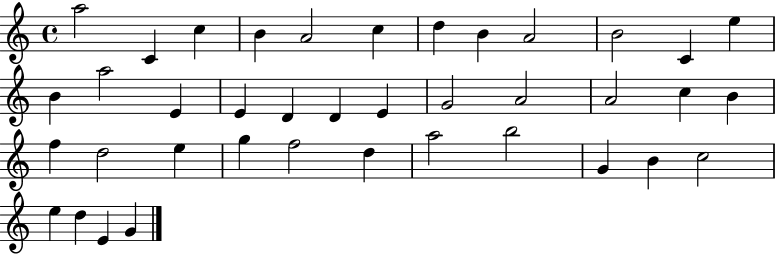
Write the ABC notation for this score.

X:1
T:
M:C
L:1/8
K:C
a4 C2 c2 | B2 A4 c2 | d2 B2 A4 | B4 C2 e2 |
B2 a4 E2 | E2 D2 D2 E2 | G4 A4 | A4 c2 B2 |
f2 d4 e2 | g2 f4 d2 | a4 b4 | G2 B2 c4 |
e2 d2 E2 G2 |]